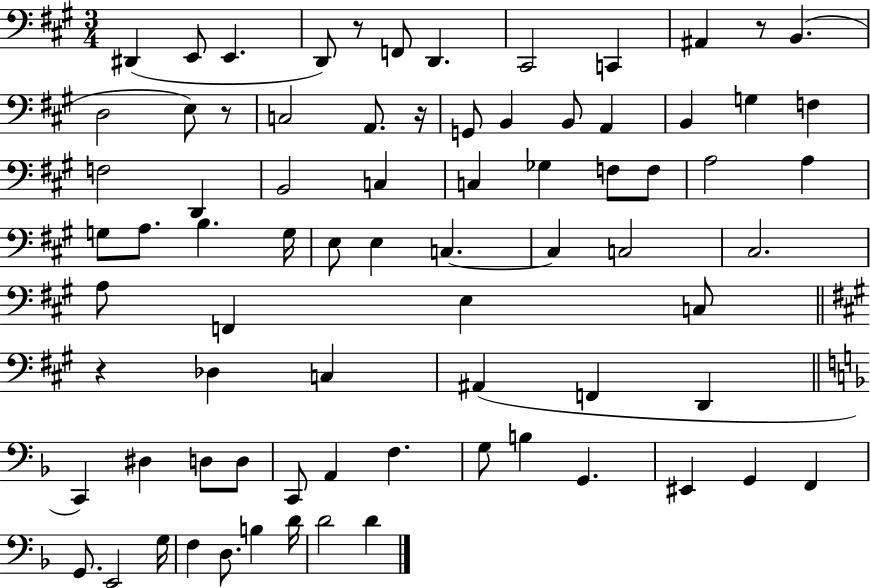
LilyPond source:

{
  \clef bass
  \numericTimeSignature
  \time 3/4
  \key a \major
  dis,4( e,8 e,4. | d,8) r8 f,8 d,4. | cis,2 c,4 | ais,4 r8 b,4.( | \break d2 e8) r8 | c2 a,8. r16 | g,8 b,4 b,8 a,4 | b,4 g4 f4 | \break f2 d,4 | b,2 c4 | c4 ges4 f8 f8 | a2 a4 | \break g8 a8. b4. g16 | e8 e4 c4.~ | c4 c2 | cis2. | \break a8 f,4 e4 c8 | \bar "||" \break \key a \major r4 des4 c4 | ais,4( f,4 d,4 | \bar "||" \break \key d \minor c,4) dis4 d8 d8 | c,8 a,4 f4. | g8 b4 g,4. | eis,4 g,4 f,4 | \break g,8. e,2 g16 | f4 d8. b4 d'16 | d'2 d'4 | \bar "|."
}